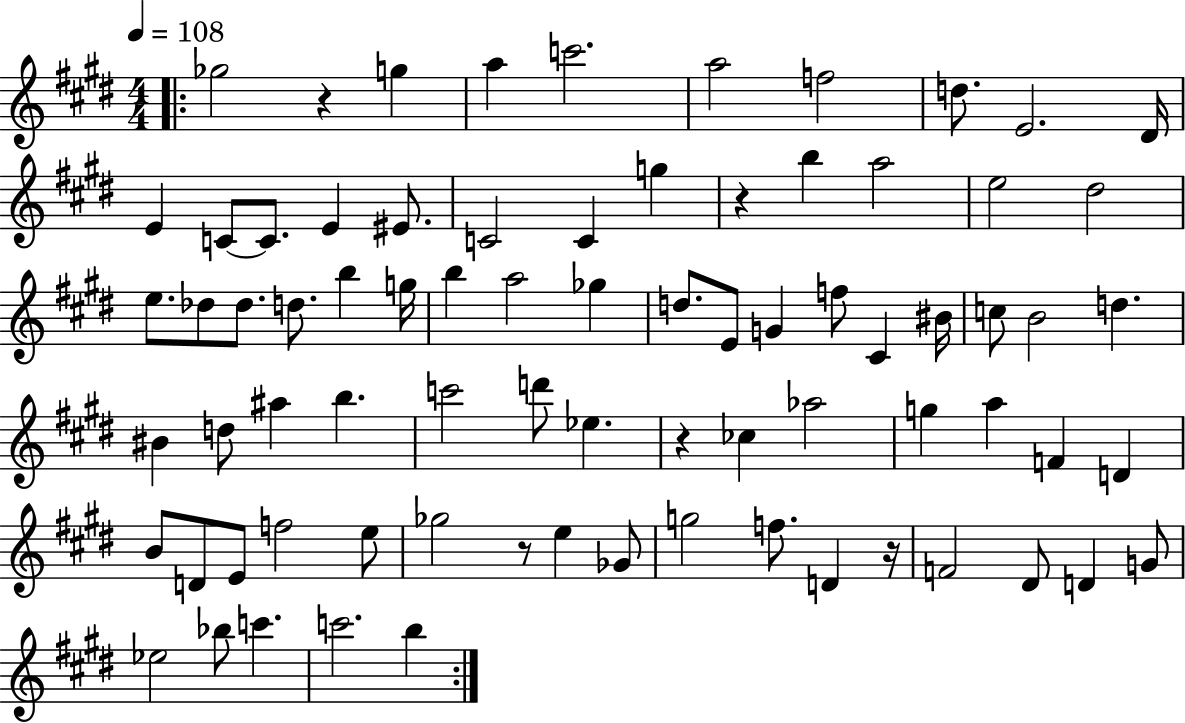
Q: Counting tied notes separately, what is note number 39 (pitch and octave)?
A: D5